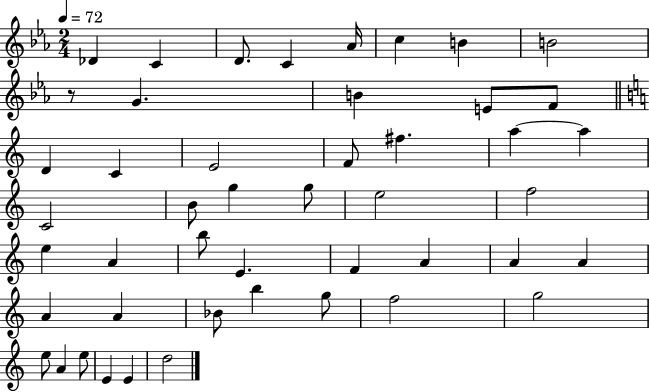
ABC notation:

X:1
T:
M:2/4
L:1/8
Q:1/4=72
K:Eb
_D2 C2 | D3/2 C2 A/2 | c2 =B2 | =B4 |
z G3 | =B2 =E F ||
K:Am
D2 C2 | E4 | F ^f3 | a2- a2 |
C4 | B g2 g | e4 | f4 |
e2 A2 | b E3 | F2 A2 | A2 A2 |
A2 A2 | _B =b2 g | f4 | g4 |
e A2 e | E2 E2 | d4 |]